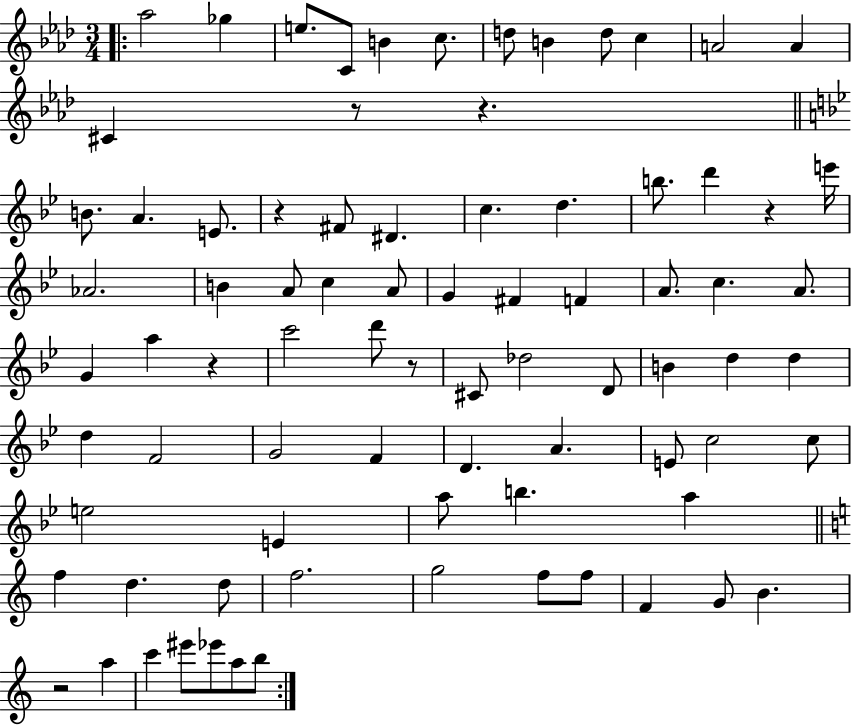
{
  \clef treble
  \numericTimeSignature
  \time 3/4
  \key aes \major
  \repeat volta 2 { \bar ".|:" aes''2 ges''4 | e''8. c'8 b'4 c''8. | d''8 b'4 d''8 c''4 | a'2 a'4 | \break cis'4 r8 r4. | \bar "||" \break \key bes \major b'8. a'4. e'8. | r4 fis'8 dis'4. | c''4. d''4. | b''8. d'''4 r4 e'''16 | \break aes'2. | b'4 a'8 c''4 a'8 | g'4 fis'4 f'4 | a'8. c''4. a'8. | \break g'4 a''4 r4 | c'''2 d'''8 r8 | cis'8 des''2 d'8 | b'4 d''4 d''4 | \break d''4 f'2 | g'2 f'4 | d'4. a'4. | e'8 c''2 c''8 | \break e''2 e'4 | a''8 b''4. a''4 | \bar "||" \break \key a \minor f''4 d''4. d''8 | f''2. | g''2 f''8 f''8 | f'4 g'8 b'4. | \break r2 a''4 | c'''4 eis'''8 ees'''8 a''8 b''8 | }
}